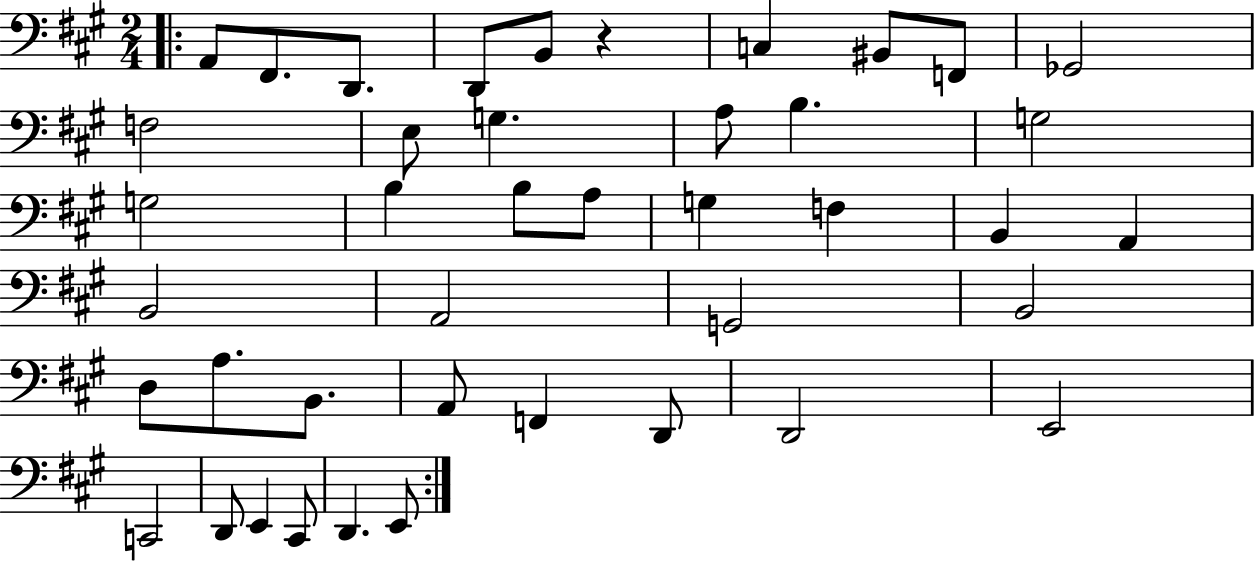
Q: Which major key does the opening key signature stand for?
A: A major